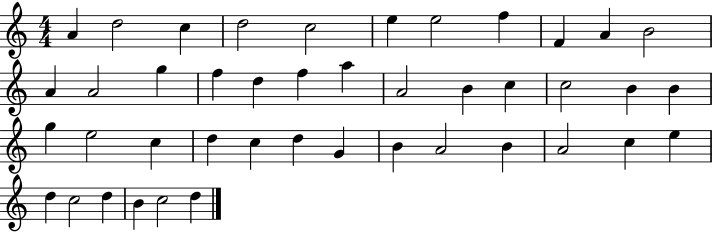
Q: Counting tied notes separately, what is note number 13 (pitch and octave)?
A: A4